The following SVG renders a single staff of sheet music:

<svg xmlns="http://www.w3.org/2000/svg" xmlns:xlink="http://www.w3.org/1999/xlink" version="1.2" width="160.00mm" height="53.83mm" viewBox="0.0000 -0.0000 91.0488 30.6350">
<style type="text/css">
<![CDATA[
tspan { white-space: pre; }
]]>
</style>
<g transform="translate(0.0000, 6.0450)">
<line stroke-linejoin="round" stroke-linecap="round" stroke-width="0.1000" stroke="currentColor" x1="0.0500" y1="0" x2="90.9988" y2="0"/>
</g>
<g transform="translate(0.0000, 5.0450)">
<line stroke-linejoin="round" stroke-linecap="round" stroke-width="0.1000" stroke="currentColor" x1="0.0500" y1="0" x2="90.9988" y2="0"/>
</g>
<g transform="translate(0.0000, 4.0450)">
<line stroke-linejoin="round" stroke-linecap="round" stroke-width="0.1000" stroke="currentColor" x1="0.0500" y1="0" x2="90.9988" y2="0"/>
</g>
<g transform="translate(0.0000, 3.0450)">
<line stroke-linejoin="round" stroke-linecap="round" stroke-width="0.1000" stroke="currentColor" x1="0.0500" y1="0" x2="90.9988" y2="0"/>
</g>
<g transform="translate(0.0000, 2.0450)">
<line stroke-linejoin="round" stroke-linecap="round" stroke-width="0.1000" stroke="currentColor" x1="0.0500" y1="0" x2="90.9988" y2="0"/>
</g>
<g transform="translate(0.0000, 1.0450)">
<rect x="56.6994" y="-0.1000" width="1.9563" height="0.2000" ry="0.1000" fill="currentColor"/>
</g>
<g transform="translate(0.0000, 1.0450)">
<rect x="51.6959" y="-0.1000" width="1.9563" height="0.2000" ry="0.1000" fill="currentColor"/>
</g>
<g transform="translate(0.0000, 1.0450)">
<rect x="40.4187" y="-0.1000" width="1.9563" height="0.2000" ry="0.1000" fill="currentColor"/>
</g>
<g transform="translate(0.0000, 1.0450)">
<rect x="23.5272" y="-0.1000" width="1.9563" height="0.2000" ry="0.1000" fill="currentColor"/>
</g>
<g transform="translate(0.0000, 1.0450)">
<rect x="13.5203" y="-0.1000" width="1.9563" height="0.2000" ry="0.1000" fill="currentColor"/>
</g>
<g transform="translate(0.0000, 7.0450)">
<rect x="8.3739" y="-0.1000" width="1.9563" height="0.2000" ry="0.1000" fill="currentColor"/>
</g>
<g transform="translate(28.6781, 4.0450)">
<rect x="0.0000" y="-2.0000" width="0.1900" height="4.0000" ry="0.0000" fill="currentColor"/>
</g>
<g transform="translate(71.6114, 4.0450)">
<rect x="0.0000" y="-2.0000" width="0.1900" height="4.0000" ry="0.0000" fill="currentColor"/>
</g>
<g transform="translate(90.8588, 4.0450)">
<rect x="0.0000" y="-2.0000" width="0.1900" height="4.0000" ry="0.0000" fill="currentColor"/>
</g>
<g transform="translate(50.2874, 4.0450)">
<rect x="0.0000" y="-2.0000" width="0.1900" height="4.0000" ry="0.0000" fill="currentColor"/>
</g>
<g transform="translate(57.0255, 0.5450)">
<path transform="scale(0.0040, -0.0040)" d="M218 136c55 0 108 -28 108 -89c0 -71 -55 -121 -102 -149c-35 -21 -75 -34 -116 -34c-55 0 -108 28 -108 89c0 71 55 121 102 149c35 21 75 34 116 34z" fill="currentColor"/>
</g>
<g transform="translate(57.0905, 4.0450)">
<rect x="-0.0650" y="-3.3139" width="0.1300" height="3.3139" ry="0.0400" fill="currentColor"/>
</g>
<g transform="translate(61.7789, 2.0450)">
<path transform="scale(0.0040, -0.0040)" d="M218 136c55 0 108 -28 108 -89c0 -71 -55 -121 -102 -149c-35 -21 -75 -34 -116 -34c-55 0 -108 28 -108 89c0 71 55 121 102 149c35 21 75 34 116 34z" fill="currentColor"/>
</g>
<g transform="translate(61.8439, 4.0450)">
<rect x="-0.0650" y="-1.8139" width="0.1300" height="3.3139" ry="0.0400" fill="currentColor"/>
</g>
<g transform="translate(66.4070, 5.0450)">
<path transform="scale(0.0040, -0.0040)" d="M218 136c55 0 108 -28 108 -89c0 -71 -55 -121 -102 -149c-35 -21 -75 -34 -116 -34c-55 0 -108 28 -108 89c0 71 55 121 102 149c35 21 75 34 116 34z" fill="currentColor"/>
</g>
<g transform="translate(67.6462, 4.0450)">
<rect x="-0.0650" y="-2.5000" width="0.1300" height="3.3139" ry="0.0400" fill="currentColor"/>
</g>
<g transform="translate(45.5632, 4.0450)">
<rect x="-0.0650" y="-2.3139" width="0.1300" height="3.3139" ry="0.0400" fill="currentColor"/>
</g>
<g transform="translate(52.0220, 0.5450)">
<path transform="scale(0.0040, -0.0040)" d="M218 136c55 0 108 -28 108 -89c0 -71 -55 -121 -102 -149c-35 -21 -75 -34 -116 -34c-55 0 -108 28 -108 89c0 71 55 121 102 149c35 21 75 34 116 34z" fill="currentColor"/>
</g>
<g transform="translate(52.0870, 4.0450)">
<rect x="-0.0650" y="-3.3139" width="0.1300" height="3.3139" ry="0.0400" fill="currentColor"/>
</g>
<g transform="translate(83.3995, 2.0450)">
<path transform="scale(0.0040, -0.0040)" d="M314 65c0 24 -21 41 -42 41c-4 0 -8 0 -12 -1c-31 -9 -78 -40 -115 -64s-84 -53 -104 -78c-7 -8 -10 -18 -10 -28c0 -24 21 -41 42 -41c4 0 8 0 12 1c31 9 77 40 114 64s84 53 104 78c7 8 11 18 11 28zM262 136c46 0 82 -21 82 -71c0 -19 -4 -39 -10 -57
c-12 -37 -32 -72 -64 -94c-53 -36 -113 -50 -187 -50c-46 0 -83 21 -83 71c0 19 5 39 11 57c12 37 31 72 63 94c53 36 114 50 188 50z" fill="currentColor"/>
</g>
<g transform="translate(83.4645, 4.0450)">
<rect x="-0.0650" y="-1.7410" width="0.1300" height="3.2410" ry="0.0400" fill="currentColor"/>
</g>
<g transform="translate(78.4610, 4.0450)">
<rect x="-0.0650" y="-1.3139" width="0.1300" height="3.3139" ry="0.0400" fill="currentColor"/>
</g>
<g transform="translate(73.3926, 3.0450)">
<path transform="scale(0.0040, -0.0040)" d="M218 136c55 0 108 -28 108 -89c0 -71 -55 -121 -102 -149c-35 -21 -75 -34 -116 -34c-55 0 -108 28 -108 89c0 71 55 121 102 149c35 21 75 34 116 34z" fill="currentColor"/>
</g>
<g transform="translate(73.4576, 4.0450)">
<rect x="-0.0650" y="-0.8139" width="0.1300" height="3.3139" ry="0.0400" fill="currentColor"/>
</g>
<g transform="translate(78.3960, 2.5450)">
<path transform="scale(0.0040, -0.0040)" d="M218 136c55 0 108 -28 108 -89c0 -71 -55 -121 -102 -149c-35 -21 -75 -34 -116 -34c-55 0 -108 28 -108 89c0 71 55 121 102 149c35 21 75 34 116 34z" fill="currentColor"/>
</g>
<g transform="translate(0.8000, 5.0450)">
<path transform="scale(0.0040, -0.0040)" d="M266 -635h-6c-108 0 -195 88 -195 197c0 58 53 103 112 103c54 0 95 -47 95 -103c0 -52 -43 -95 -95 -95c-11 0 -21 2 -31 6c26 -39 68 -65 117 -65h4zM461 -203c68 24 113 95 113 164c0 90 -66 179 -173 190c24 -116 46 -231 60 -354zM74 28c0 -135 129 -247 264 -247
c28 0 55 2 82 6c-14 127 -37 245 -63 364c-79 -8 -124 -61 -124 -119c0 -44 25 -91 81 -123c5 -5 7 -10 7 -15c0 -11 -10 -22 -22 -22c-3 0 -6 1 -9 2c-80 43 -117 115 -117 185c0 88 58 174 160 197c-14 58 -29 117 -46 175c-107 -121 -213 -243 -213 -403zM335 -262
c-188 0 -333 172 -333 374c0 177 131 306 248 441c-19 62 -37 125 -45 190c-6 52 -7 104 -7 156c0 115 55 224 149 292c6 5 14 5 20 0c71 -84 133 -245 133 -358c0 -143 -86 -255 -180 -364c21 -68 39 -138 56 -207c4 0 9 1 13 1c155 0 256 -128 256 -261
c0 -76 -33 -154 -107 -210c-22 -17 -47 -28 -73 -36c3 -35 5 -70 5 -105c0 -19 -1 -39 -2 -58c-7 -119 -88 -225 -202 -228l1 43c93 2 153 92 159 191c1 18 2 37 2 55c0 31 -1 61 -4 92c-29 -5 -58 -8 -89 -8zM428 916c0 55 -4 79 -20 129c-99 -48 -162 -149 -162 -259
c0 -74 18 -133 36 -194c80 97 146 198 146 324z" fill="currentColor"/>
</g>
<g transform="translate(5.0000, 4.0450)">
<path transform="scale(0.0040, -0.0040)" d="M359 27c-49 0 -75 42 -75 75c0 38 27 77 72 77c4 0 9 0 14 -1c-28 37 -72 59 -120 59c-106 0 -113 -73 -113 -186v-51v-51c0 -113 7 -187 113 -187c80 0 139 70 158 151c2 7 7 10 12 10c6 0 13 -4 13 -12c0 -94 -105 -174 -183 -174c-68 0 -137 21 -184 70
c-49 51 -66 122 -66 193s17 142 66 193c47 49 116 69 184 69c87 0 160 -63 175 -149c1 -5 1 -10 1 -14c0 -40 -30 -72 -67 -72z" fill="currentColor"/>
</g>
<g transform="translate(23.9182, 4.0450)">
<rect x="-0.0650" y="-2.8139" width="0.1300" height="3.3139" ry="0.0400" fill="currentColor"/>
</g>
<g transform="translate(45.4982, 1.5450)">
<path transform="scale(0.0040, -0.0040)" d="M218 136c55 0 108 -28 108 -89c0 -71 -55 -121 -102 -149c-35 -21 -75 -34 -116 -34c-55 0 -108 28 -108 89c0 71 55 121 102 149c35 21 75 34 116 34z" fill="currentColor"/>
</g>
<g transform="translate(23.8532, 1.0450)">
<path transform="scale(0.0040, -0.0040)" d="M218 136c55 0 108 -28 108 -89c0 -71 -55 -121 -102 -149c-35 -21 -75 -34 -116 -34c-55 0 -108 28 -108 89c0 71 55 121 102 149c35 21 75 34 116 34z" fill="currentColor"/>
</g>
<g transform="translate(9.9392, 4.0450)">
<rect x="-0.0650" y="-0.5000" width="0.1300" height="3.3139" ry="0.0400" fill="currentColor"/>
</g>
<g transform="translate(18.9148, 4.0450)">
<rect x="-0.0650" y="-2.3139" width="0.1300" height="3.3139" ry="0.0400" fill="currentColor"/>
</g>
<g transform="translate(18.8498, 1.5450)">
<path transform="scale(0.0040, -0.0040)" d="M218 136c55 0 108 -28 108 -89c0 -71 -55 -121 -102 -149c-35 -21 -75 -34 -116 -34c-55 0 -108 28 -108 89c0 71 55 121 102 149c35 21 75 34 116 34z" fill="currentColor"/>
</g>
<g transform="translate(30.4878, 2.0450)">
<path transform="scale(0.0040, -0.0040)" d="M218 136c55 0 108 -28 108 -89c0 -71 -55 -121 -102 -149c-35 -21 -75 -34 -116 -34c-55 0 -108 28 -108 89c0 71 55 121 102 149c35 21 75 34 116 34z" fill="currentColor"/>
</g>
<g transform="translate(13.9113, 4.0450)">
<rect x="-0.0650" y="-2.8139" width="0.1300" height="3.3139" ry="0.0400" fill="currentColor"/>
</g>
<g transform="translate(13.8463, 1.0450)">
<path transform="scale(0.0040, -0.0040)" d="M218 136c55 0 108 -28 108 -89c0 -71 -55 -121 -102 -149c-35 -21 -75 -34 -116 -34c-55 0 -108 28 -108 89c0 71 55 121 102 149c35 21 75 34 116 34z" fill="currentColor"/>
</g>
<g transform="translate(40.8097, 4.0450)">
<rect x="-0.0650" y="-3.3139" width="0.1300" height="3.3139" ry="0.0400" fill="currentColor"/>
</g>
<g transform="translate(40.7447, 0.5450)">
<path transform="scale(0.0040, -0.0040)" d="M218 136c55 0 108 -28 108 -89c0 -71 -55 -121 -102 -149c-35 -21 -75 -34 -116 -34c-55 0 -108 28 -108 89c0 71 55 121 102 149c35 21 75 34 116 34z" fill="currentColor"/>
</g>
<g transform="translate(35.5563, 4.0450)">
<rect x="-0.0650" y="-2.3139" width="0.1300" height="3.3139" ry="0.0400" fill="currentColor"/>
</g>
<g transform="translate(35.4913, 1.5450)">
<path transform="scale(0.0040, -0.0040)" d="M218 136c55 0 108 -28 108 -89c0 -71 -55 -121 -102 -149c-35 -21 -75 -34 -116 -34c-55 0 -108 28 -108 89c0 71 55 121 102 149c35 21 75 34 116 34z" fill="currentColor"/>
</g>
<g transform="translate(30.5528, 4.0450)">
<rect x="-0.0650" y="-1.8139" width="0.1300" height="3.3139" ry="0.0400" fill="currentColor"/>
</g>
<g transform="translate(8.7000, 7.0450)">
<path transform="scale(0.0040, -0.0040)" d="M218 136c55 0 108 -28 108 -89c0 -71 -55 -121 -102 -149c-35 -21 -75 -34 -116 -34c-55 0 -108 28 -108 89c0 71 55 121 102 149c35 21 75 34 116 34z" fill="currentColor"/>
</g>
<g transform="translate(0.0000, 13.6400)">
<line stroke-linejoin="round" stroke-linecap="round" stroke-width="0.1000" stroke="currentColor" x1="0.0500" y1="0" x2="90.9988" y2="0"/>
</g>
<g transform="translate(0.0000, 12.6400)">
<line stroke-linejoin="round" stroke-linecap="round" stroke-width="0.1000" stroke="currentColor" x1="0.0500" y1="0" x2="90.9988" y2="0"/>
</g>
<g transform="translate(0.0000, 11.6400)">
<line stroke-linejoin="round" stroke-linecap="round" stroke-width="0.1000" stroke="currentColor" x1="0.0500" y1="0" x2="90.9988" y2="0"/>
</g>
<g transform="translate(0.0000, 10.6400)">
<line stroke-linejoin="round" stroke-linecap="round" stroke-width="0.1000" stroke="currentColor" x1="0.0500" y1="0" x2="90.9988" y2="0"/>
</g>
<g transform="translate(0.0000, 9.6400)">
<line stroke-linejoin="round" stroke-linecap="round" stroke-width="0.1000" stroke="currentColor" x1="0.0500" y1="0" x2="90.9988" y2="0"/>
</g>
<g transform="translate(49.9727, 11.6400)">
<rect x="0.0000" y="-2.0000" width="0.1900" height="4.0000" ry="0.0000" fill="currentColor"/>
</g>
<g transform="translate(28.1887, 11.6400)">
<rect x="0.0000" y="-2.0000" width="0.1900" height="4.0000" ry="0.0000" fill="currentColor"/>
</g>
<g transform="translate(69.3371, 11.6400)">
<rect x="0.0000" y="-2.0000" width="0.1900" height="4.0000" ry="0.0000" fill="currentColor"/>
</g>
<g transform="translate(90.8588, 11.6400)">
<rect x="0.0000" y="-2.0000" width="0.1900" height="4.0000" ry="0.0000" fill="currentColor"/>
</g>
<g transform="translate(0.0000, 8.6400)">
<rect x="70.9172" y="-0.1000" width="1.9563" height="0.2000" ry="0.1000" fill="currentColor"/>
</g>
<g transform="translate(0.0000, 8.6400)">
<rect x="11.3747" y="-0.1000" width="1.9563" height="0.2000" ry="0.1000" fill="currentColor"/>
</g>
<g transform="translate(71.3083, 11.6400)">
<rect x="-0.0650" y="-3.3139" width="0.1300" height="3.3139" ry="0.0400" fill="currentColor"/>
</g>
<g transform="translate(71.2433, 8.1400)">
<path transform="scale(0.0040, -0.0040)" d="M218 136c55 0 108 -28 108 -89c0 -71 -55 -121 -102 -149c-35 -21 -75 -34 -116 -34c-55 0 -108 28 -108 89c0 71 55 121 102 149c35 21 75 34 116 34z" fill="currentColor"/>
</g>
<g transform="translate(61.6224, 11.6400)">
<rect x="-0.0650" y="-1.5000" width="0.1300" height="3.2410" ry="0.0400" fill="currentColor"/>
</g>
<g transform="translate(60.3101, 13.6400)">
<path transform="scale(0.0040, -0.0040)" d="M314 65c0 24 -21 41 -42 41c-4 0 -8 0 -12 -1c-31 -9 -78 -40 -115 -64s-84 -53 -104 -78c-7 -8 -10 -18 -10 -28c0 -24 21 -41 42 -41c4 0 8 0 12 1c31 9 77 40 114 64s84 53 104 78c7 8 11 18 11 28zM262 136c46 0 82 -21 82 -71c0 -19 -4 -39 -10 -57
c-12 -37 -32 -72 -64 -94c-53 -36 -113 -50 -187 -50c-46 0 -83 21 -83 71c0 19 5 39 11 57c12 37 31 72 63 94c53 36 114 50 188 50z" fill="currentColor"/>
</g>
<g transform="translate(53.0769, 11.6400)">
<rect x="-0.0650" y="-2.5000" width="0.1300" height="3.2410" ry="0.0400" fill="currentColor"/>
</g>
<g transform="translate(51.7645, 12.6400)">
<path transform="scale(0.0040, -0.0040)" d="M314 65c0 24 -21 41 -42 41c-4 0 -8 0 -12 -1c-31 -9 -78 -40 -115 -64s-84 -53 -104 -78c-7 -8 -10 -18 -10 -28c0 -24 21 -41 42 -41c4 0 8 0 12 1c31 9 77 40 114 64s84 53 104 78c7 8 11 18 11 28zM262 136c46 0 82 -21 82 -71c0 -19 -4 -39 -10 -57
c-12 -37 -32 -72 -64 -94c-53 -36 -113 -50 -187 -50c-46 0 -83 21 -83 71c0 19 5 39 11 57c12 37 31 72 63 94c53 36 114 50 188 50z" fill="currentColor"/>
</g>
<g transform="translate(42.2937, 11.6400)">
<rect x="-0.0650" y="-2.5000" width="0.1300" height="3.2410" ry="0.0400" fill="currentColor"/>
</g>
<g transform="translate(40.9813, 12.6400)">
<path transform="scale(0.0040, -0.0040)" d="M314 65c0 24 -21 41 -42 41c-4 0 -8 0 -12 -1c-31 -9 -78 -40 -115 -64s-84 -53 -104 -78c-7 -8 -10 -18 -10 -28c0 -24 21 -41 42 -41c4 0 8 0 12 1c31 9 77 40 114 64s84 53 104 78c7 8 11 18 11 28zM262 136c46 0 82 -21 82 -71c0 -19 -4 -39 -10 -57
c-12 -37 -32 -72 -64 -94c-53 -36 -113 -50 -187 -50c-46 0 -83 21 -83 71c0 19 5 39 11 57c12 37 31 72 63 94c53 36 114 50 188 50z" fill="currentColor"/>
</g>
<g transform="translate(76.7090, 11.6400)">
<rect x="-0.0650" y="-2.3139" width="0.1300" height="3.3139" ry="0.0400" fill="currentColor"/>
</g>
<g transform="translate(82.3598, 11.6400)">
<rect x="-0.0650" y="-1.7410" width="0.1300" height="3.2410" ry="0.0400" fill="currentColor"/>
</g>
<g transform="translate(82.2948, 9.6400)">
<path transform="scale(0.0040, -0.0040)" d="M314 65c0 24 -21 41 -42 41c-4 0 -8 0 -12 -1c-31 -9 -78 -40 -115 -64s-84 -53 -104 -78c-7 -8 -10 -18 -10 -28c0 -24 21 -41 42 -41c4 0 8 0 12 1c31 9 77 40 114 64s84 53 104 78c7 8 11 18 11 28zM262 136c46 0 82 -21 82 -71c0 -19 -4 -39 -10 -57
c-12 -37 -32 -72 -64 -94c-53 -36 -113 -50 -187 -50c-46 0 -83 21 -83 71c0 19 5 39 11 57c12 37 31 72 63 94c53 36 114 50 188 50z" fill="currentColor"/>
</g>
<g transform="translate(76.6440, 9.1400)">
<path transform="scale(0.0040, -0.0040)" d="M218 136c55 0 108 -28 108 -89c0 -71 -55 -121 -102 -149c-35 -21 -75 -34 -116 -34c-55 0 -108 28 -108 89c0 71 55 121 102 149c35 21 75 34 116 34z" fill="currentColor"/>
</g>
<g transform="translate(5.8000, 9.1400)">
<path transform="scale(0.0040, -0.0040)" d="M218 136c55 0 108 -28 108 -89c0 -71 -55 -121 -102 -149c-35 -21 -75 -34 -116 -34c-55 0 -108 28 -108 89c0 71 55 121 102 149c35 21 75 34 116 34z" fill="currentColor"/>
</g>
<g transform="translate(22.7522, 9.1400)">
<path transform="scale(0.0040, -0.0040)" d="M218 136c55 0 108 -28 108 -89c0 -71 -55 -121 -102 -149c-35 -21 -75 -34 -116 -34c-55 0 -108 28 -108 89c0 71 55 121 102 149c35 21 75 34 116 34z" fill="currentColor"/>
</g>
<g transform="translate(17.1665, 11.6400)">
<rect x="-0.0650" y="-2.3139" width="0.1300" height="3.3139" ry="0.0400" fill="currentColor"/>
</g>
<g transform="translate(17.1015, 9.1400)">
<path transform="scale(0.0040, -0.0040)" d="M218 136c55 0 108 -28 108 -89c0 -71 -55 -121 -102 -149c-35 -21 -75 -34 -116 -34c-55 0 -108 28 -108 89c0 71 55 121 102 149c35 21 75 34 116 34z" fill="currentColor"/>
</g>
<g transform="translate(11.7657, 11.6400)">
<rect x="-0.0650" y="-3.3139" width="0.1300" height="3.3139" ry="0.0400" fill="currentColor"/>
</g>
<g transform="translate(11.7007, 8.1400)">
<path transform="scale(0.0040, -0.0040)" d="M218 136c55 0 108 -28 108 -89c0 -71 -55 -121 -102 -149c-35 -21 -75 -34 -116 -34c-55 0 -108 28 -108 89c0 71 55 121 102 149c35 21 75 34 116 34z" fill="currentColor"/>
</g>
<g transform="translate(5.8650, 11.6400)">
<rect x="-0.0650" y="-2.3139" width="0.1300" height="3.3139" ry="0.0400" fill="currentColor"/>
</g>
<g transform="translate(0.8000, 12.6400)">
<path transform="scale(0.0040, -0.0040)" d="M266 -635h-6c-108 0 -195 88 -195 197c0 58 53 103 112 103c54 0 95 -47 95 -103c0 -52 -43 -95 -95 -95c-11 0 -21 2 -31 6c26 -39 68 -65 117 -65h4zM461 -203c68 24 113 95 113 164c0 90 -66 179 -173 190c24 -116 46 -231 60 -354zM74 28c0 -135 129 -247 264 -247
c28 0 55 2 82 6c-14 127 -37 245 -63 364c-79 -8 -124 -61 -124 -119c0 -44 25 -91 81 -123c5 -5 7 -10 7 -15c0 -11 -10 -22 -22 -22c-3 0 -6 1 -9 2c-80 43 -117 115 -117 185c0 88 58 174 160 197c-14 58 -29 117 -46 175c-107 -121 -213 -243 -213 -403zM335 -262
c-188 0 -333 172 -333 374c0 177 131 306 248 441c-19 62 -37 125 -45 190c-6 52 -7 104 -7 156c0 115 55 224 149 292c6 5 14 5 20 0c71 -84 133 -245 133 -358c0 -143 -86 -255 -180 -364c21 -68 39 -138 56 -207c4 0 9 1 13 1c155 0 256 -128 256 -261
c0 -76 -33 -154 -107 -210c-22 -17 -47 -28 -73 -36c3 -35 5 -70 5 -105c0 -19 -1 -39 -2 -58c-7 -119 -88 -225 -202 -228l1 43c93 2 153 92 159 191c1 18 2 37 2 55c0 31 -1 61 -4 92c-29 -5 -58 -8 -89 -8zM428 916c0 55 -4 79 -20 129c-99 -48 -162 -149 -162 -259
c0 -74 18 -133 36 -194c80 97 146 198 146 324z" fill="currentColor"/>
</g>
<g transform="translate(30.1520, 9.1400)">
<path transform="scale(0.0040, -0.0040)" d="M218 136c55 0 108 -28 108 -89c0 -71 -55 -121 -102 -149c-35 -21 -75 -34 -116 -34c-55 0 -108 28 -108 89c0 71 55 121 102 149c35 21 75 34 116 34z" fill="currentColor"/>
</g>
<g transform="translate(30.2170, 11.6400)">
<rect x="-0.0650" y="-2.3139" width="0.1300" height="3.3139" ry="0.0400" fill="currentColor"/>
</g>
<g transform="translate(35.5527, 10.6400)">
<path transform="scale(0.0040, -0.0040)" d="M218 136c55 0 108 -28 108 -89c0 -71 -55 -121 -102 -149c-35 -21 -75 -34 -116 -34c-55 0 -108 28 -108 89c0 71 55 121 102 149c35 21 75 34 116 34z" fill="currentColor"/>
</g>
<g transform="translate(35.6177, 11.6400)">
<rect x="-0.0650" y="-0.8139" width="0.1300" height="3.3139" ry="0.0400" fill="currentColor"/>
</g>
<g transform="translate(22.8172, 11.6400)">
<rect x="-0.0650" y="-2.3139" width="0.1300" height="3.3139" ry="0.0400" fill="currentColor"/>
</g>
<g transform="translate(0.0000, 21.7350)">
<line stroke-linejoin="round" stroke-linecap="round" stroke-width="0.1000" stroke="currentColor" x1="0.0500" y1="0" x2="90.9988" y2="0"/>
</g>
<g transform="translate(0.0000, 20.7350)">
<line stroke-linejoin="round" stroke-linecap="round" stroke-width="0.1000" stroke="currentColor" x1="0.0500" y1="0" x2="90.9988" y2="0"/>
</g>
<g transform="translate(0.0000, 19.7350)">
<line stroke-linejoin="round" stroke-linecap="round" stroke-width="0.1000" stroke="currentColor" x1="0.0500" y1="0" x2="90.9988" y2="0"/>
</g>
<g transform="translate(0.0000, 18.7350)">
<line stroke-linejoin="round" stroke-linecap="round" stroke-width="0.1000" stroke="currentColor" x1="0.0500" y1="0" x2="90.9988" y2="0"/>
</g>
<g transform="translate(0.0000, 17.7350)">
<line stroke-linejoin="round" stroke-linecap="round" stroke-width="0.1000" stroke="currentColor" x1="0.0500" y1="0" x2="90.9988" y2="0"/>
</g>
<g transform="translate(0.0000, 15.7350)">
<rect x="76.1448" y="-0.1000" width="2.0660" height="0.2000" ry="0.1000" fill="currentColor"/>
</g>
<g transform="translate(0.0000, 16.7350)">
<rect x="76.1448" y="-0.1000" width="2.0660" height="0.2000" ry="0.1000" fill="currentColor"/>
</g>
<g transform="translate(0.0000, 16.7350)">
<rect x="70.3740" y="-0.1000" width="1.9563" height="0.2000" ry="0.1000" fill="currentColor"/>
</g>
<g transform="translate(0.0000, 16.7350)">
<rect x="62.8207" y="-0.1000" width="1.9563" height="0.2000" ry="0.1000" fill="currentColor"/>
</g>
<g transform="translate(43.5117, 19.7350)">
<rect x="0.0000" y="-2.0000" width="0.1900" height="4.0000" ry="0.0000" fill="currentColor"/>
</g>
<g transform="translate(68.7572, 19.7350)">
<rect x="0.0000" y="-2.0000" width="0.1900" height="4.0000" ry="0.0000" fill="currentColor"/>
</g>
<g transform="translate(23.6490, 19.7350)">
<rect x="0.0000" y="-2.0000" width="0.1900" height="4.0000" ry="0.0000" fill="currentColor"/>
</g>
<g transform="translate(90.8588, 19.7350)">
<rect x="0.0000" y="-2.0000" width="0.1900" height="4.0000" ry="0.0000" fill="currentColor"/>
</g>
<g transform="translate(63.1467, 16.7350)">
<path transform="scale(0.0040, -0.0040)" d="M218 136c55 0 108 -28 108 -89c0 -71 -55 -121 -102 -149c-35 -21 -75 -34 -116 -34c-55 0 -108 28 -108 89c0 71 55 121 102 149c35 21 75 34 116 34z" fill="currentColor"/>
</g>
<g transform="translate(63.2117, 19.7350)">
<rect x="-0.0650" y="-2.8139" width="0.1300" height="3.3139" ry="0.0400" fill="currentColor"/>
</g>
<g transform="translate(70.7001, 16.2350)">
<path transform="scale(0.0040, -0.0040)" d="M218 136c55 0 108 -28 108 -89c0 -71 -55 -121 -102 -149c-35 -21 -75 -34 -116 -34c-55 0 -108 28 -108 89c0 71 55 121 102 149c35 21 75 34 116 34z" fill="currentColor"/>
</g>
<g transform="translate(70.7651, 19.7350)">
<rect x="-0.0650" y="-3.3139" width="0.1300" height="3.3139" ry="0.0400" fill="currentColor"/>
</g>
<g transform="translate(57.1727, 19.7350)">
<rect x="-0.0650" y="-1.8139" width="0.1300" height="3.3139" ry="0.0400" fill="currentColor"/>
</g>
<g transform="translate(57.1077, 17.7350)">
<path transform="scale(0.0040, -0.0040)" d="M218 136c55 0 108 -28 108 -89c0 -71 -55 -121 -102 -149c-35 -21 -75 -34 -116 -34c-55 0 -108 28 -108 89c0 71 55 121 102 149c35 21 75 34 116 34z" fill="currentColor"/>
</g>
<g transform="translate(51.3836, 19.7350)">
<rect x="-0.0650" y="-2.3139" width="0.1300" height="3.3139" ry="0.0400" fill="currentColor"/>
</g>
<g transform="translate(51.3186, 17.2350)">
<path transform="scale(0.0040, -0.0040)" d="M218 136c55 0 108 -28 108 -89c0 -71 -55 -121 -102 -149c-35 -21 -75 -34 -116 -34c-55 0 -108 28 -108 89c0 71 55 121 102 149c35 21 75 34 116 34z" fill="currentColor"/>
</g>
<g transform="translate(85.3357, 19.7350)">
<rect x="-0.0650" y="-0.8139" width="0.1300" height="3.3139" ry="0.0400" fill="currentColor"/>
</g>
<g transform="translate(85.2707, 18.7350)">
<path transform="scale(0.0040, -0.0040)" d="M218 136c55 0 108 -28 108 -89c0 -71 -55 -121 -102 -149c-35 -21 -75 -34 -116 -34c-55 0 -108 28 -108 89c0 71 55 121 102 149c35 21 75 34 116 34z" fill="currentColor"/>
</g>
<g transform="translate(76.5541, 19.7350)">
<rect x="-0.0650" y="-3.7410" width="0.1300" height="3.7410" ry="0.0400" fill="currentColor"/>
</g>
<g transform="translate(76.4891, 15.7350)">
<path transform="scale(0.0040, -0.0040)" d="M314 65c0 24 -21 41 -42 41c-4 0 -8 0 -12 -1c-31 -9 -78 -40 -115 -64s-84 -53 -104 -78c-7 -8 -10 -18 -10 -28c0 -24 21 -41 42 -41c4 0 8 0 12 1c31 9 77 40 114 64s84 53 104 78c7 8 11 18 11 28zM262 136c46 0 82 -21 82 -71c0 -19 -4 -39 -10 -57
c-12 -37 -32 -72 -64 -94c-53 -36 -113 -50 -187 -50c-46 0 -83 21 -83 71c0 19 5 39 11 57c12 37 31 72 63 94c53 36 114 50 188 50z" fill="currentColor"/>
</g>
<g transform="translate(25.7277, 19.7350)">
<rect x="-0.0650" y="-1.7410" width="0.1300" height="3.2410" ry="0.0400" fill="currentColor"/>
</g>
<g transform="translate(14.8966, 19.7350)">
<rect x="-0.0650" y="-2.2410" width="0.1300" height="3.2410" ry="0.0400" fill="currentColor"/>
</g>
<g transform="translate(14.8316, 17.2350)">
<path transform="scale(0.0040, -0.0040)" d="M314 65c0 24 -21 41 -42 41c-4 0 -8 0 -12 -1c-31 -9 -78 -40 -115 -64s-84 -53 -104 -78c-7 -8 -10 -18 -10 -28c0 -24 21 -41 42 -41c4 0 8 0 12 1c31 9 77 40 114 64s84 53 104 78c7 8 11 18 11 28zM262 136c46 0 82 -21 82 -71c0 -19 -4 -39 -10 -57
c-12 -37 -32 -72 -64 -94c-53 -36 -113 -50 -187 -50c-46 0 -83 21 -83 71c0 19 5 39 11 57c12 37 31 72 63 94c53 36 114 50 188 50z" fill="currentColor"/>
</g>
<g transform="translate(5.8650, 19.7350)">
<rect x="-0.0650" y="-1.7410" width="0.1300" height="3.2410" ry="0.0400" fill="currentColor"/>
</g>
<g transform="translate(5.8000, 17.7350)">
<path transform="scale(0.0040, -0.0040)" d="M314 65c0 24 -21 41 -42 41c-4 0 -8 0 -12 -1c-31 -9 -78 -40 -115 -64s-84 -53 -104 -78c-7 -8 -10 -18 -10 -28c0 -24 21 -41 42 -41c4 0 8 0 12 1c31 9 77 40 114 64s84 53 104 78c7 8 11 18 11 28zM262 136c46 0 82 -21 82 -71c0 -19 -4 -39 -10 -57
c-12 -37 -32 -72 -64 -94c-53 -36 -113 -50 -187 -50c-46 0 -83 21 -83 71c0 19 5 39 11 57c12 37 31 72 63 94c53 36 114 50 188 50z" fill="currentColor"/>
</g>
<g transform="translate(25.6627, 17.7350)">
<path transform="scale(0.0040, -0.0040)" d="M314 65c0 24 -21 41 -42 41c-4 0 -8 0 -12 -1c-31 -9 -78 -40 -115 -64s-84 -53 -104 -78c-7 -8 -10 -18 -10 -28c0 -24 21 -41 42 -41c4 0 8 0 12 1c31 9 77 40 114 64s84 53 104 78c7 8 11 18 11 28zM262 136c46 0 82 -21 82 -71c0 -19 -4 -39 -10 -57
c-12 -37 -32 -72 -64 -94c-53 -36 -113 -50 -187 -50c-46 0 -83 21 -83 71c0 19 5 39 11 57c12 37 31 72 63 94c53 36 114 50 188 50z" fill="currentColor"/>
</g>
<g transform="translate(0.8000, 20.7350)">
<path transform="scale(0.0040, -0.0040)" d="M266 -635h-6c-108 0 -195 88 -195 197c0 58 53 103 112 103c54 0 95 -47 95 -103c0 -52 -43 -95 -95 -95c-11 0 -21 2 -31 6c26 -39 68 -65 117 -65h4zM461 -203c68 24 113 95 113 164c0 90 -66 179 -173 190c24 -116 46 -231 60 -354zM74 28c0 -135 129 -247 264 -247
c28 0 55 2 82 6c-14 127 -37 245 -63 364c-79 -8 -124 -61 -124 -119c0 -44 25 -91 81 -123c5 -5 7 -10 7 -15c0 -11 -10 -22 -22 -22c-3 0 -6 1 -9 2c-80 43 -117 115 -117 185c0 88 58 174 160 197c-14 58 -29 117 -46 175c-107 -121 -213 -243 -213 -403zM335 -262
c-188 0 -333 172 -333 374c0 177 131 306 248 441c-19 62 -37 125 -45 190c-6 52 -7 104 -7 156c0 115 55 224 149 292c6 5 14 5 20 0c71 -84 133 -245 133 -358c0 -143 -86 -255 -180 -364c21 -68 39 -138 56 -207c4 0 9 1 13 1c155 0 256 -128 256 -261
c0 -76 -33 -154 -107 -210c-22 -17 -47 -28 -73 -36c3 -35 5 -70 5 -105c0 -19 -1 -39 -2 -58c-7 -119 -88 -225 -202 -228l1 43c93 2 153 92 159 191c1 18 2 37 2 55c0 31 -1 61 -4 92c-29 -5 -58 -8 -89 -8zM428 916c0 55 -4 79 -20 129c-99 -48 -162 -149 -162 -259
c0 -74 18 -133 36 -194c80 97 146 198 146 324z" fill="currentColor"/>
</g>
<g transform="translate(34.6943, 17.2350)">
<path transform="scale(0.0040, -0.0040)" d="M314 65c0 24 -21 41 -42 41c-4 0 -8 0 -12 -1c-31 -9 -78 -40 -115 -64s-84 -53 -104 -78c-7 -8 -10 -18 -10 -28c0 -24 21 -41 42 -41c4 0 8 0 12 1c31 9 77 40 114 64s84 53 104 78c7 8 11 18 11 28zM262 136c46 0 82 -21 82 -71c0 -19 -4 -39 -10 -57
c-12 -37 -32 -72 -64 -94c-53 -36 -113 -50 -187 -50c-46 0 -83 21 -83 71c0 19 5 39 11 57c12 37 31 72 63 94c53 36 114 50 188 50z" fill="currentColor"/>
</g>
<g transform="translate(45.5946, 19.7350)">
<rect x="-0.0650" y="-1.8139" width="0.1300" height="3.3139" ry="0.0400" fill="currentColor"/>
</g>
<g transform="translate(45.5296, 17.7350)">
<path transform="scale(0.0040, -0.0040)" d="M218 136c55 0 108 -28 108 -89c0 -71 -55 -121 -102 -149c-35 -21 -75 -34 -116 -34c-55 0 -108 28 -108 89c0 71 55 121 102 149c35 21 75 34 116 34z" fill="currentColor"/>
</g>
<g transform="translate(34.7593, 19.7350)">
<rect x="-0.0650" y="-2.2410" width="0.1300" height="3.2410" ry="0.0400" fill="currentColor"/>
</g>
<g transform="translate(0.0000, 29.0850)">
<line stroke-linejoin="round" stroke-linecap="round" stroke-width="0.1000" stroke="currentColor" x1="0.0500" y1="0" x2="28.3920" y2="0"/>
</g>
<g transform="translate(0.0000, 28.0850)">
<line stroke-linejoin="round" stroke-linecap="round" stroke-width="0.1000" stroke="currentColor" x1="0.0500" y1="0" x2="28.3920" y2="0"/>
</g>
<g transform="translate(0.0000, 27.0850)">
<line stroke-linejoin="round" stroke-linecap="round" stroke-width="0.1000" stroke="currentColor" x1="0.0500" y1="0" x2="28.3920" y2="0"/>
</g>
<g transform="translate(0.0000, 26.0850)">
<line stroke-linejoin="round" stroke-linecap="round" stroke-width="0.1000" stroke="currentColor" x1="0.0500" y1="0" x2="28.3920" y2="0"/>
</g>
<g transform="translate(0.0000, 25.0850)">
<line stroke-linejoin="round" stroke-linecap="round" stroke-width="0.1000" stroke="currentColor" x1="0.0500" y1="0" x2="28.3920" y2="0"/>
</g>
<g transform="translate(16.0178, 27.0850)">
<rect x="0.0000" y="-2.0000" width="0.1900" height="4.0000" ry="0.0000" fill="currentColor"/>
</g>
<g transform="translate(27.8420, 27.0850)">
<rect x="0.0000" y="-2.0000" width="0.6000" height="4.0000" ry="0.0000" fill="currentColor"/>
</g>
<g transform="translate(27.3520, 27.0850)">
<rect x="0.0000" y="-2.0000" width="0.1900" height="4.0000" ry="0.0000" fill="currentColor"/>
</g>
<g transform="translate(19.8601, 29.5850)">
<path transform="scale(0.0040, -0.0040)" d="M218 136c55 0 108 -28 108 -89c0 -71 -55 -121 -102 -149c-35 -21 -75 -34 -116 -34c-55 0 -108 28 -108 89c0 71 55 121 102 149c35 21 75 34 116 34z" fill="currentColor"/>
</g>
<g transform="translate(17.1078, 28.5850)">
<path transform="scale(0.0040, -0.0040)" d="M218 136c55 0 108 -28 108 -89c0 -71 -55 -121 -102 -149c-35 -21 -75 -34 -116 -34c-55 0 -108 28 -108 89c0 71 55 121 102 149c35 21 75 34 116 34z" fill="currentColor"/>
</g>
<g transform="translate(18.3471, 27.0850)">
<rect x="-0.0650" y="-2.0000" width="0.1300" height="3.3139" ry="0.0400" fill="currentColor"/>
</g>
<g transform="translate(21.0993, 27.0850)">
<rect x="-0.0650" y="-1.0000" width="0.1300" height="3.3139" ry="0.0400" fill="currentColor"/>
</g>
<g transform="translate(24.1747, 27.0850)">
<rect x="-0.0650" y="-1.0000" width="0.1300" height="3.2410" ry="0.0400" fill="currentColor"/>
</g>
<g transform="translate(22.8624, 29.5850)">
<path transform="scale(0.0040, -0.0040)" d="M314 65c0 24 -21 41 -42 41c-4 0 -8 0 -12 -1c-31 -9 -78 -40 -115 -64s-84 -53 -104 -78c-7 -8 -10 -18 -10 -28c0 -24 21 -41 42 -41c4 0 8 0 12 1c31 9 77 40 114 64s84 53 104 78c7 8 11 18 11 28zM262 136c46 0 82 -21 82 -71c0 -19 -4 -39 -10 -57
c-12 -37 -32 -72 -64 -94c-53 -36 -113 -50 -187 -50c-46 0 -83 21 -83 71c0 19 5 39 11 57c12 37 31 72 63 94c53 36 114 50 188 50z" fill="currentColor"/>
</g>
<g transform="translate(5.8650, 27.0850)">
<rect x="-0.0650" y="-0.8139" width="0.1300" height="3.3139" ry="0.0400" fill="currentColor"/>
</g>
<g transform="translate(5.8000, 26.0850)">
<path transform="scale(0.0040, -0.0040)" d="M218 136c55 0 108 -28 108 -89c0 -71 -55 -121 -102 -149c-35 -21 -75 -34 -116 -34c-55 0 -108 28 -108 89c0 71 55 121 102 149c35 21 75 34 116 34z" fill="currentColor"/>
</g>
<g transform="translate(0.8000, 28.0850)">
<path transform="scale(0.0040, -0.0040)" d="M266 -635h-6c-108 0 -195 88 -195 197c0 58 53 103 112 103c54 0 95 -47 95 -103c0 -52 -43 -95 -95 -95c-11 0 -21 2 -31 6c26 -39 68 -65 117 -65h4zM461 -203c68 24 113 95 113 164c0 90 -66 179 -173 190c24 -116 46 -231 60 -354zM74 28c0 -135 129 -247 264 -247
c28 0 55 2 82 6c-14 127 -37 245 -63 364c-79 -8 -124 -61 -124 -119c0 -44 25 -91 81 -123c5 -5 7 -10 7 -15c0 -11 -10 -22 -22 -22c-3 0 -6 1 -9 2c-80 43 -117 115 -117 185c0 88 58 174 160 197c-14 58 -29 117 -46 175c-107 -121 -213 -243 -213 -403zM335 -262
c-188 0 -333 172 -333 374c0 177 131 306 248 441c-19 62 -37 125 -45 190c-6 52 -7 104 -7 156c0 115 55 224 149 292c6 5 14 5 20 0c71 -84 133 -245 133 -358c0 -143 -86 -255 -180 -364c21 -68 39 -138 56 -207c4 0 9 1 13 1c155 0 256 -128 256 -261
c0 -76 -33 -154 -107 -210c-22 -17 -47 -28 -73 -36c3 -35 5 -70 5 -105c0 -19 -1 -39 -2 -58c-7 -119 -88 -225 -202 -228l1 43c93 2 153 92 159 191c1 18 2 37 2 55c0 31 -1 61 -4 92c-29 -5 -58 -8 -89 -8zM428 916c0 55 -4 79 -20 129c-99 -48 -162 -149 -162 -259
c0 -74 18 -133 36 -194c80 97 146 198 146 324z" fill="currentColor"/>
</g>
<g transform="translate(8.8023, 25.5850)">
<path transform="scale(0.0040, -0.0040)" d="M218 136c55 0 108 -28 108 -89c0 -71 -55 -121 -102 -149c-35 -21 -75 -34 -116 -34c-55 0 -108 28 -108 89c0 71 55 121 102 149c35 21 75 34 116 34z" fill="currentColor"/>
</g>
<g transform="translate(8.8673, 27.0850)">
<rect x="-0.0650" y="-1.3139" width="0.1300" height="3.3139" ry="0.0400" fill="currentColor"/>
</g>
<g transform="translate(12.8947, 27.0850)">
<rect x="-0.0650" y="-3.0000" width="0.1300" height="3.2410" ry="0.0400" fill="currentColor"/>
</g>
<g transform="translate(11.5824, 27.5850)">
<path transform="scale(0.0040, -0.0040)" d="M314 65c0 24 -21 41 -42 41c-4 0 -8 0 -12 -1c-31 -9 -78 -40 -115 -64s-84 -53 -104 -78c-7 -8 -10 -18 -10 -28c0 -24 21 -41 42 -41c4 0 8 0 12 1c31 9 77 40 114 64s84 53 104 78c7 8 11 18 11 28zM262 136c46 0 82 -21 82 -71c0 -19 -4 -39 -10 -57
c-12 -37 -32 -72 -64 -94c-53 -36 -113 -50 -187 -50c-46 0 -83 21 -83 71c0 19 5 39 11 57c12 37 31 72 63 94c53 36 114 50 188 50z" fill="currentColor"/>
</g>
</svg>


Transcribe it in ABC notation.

X:1
T:
M:C
L:1/8
K:C
C2 a2 g2 a2 | f2 g2 b2 g2 | b2 b2 f2 G2 | d2 e2 f4 |
g2 b2 g2 g2 | g2 d2 G4 | G4 E4 | b2 g2 f4 |
f4 g4 | f4 g4 | f2 g2 f2 a2 | b2 c'4 d2 |
d2 e2 A4 | F2 D2 D4 |]